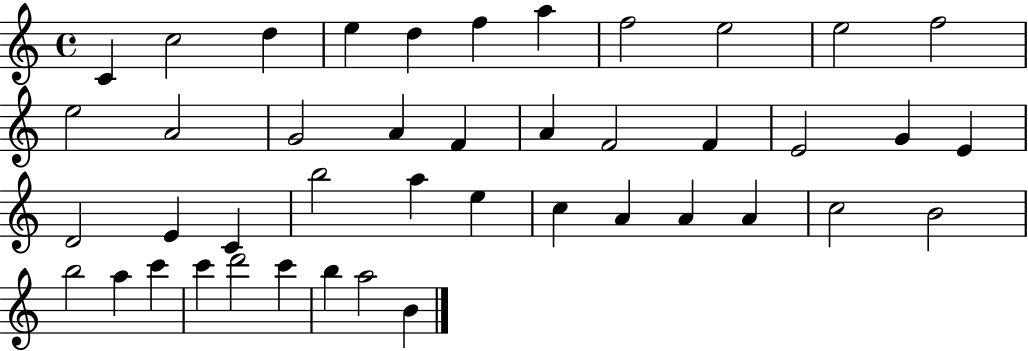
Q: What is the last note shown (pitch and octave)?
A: B4